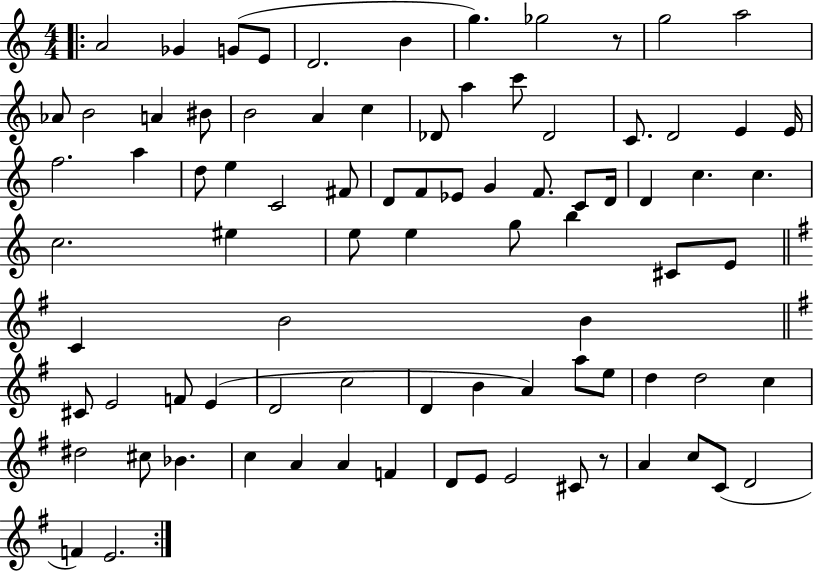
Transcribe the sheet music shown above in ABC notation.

X:1
T:
M:4/4
L:1/8
K:C
|: A4 _G2 (=G E | D6 B2 | g3) _g4 z | g4 a4 |
_A B4 =A2 ^B | B4 A2 c2 | _D a2 c' _D4 | C3/2 D4 E2 E/2 |
f6 a2 | d e2 C4 ^F | D F _E G2 F3/2 C D/2 | D2 c3 c3 |
c6 ^e2 | e e2 g b2 ^C E ||
K:Em
C2 B4 B2 ||
K:G
^C E4 =F (E2 | D4 c4 | D2 B2 A2) a e | d2 d4 c2 |
^d4 ^c _B3 | c2 A2 A2 =F2 | D E E4 ^C z | A2 c (C D4 |
=F2) E6 :|